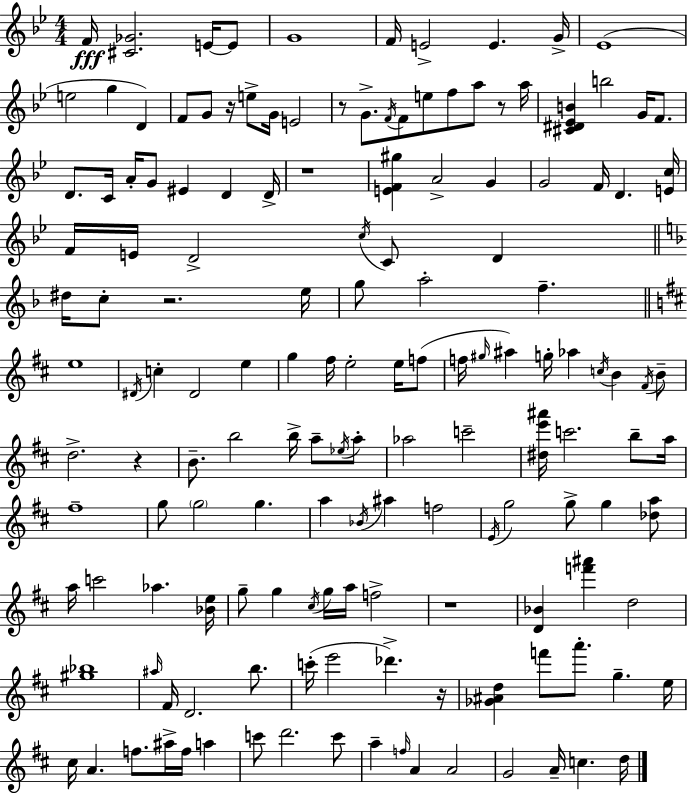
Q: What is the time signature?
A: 4/4